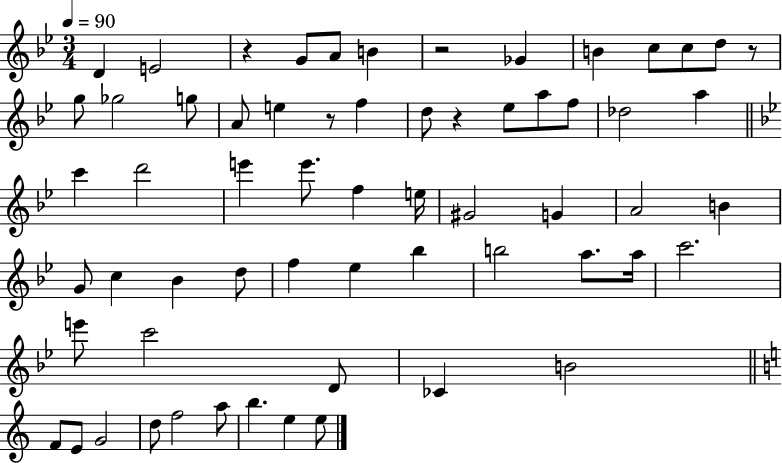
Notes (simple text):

D4/q E4/h R/q G4/e A4/e B4/q R/h Gb4/q B4/q C5/e C5/e D5/e R/e G5/e Gb5/h G5/e A4/e E5/q R/e F5/q D5/e R/q Eb5/e A5/e F5/e Db5/h A5/q C6/q D6/h E6/q E6/e. F5/q E5/s G#4/h G4/q A4/h B4/q G4/e C5/q Bb4/q D5/e F5/q Eb5/q Bb5/q B5/h A5/e. A5/s C6/h. E6/e C6/h D4/e Cb4/q B4/h F4/e E4/e G4/h D5/e F5/h A5/e B5/q. E5/q E5/e